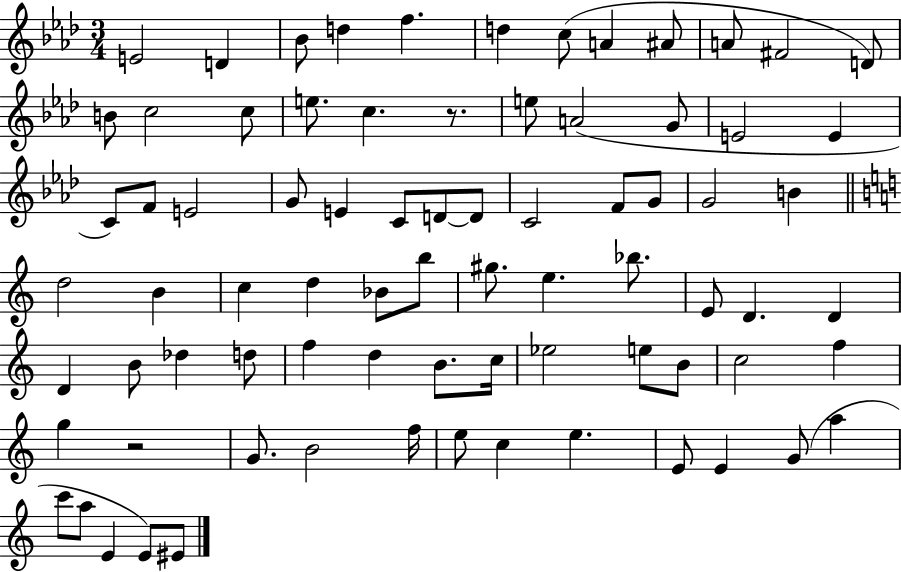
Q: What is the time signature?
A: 3/4